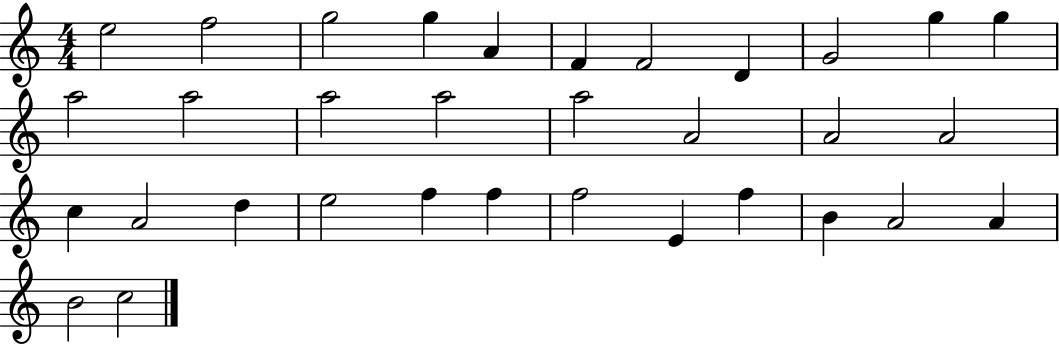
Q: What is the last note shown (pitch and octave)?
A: C5